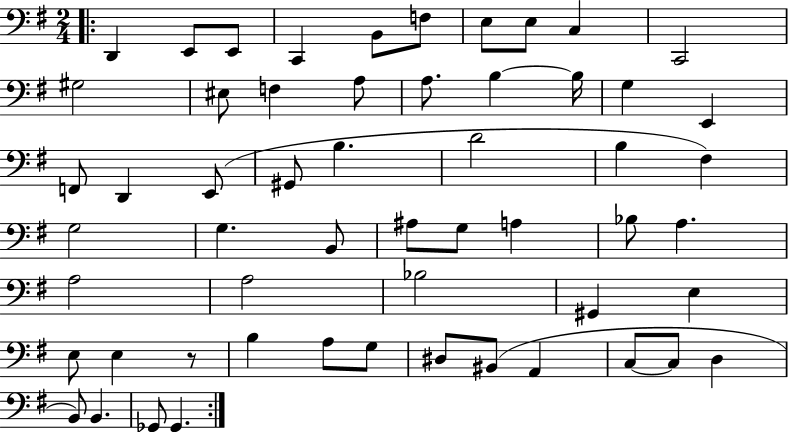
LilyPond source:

{
  \clef bass
  \numericTimeSignature
  \time 2/4
  \key g \major
  \repeat volta 2 { \bar ".|:" d,4 e,8 e,8 | c,4 b,8 f8 | e8 e8 c4 | c,2 | \break gis2 | eis8 f4 a8 | a8. b4~ b16 | g4 e,4 | \break f,8 d,4 e,8( | gis,8 b4. | d'2 | b4 fis4) | \break g2 | g4. b,8 | ais8 g8 a4 | bes8 a4. | \break a2 | a2 | bes2 | gis,4 e4 | \break e8 e4 r8 | b4 a8 g8 | dis8 bis,8( a,4 | c8~ c8 d4 | \break b,8) b,4. | ges,8 ges,4. | }
}